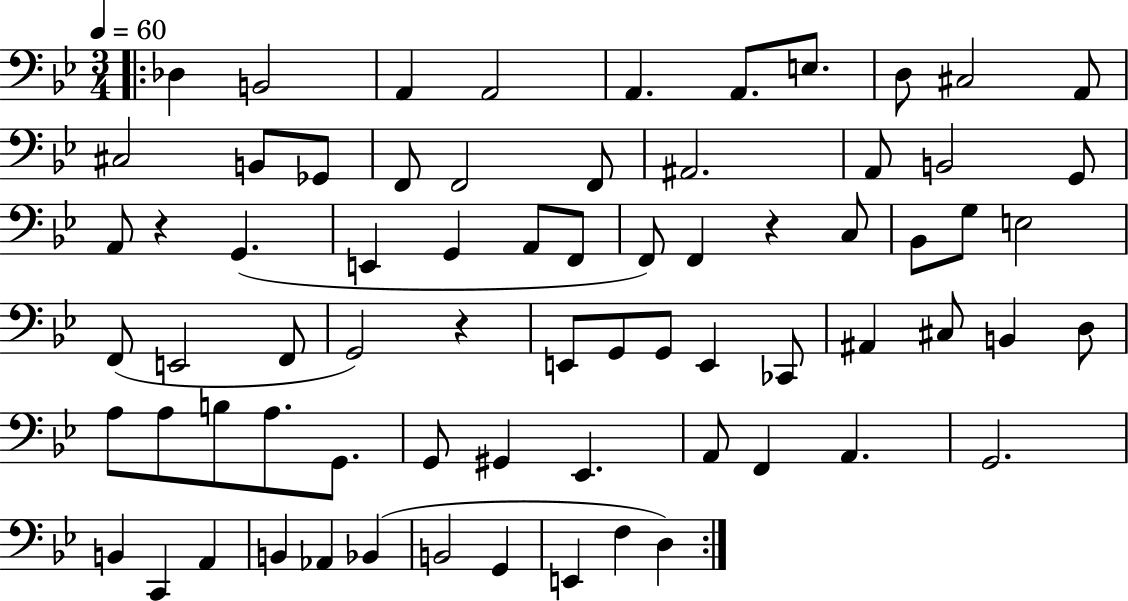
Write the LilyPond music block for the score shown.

{
  \clef bass
  \numericTimeSignature
  \time 3/4
  \key bes \major
  \tempo 4 = 60
  \repeat volta 2 { \bar ".|:" des4 b,2 | a,4 a,2 | a,4. a,8. e8. | d8 cis2 a,8 | \break cis2 b,8 ges,8 | f,8 f,2 f,8 | ais,2. | a,8 b,2 g,8 | \break a,8 r4 g,4.( | e,4 g,4 a,8 f,8 | f,8) f,4 r4 c8 | bes,8 g8 e2 | \break f,8( e,2 f,8 | g,2) r4 | e,8 g,8 g,8 e,4 ces,8 | ais,4 cis8 b,4 d8 | \break a8 a8 b8 a8. g,8. | g,8 gis,4 ees,4. | a,8 f,4 a,4. | g,2. | \break b,4 c,4 a,4 | b,4 aes,4 bes,4( | b,2 g,4 | e,4 f4 d4) | \break }
}